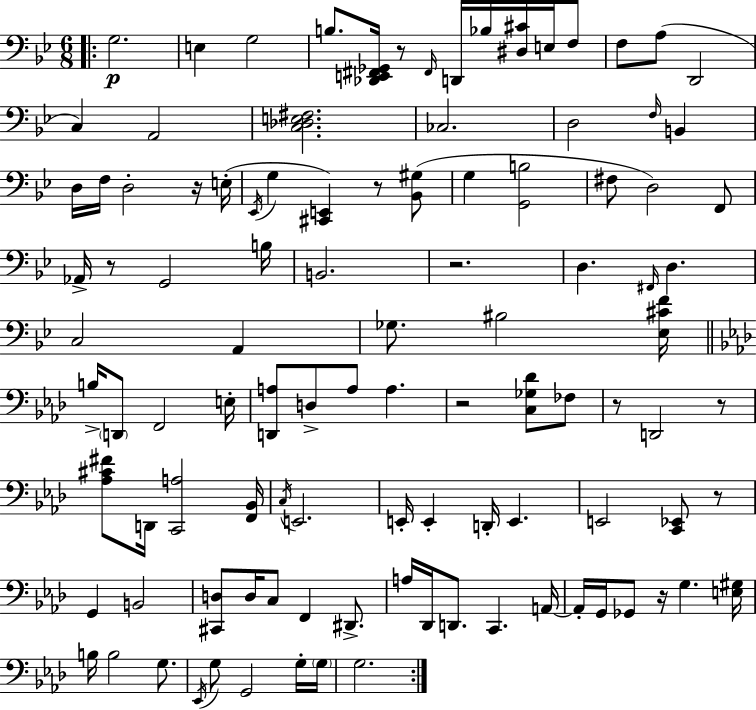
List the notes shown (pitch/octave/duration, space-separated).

G3/h. E3/q G3/h B3/e. [Db2,E2,F#2,Gb2]/s R/e {F#2/s} D2/s Bb3/s [D#3,C#4]/s E3/s F3/e F3/e A3/e D2/h C3/q A2/h [C3,Db3,E3,F#3]/h. Cb3/h. D3/h {F3/s} B2/q D3/s F3/s D3/h R/s E3/s {Eb2/s} G3/q [C#2,E2]/q R/e [Bb2,G#3]/e G3/q [G2,B3]/h F#3/e D3/h F2/e Ab2/s R/e G2/h B3/s B2/h. R/h. D3/q. {F#2/s} D3/q. C3/h A2/q Gb3/e. B#3/h [Eb3,C#4,F4]/s B3/s D2/e F2/h E3/s [D2,A3]/e D3/e A3/e A3/q. R/h [C3,Gb3,Db4]/e Fb3/e R/e D2/h R/e [Ab3,C#4,F#4]/e D2/s [C2,A3]/h [F2,Bb2]/s {C3/s} E2/h. E2/s E2/q D2/s E2/q. E2/h [C2,Eb2]/e R/e G2/q B2/h [C#2,D3]/e D3/s C3/e F2/q D#2/e. A3/s Db2/s D2/e. C2/q. A2/s A2/s G2/s Gb2/e R/s G3/q. [E3,G#3]/s B3/s B3/h G3/e. {Eb2/s} G3/e G2/h G3/s G3/s G3/h.